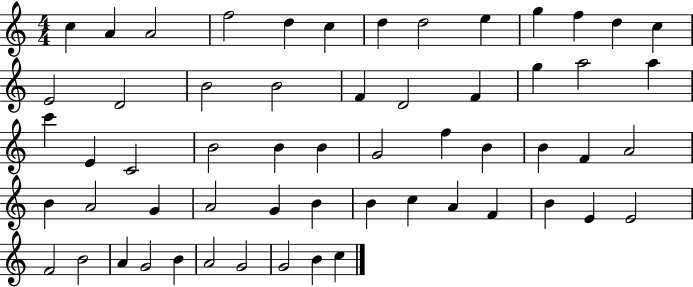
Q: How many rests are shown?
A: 0